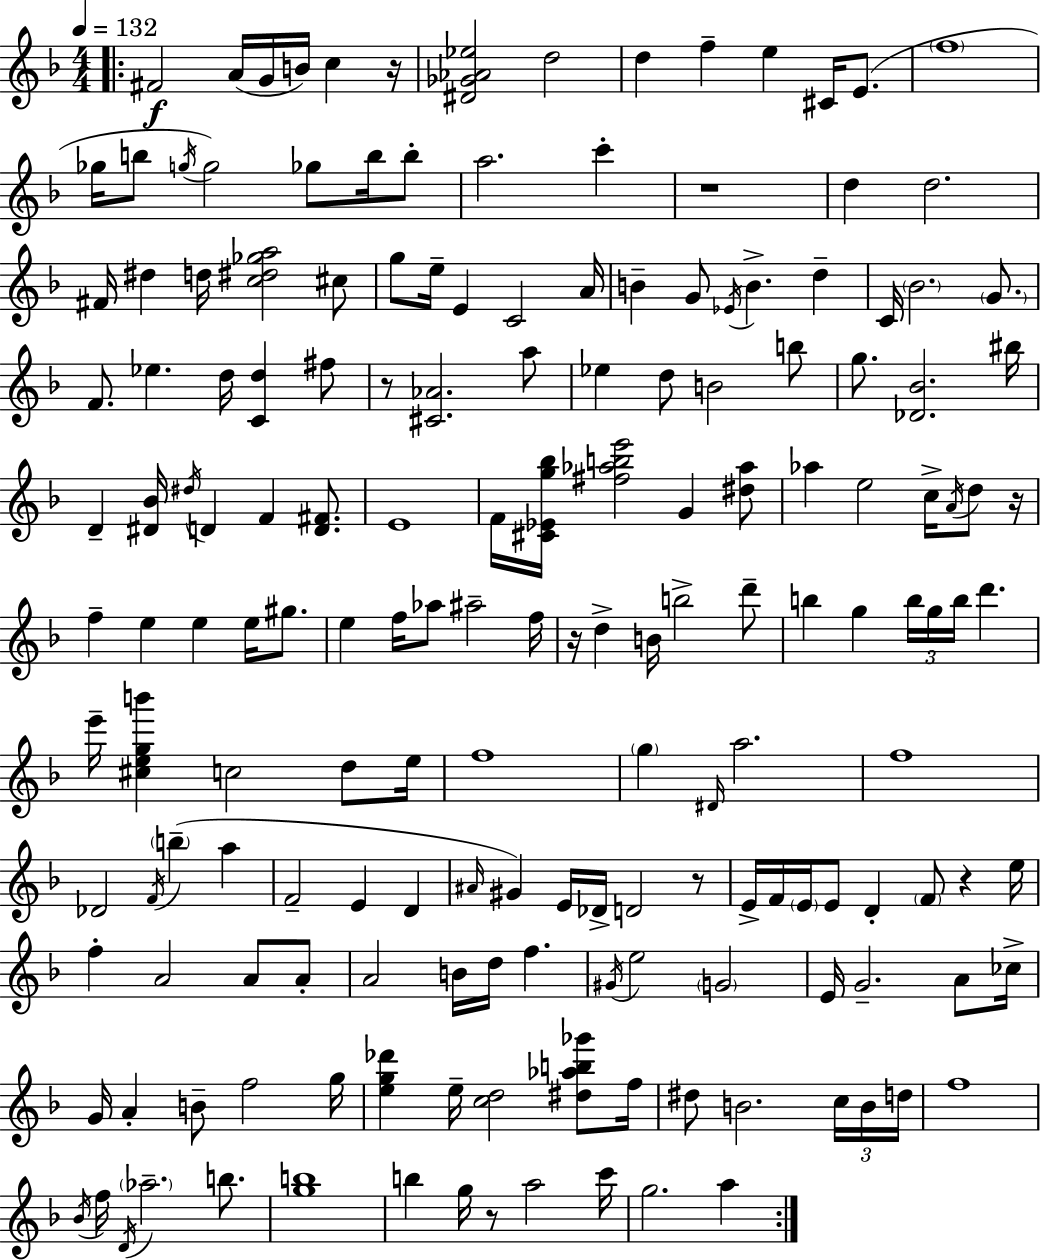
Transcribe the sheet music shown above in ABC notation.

X:1
T:
M:4/4
L:1/8
Q:1/4=132
K:Dm
|: !f!^F4 (A/2 G/2 =B/2) c2 z/2 | [^D_G_A_e]4 =d4 | d2 !tenuto!f2 e2 ^C/2 (E3/2 | f8 |
_g/2 =b {/=g/2} =g4) _g =b/2 .=b | a6 .c'2 | z8 | d2 d6 |
^F/2 ^d2 =d/2 [c^d_ga]4 ^c | g !tenuto!e/2 E2 C4 A/2 | !tenuto!=B2 G {/_E/2} !accent!=B3 !tenuto!d2 | C/2 B6 G3/2 |
F3/2 _e3 d/2 [Cd]2 ^f | z [^C_A]6 =a | _e2 d =B4 =b | g3/2 [_DB]6 ^b/2 |
!tenuto!D2 [^DB]/2 {/^d/2} =D2 F2 [=D^F]3/2 | E8 | F/2 [^C_Egb]/2 [^f_a=b=e']4 G2 [^d_a] | _a2 e4 !accent!c/2 {/=A/2} d z/2 |
!tenuto!f2 e2 e2 e/2 ^g3/2 | e2 f/2 _a !tenuto!^a4 f/2 | z/2 !accent!d2 =B/2 !accent!=b4 !tenuto!d' | =b2 g2 (3=b/2 g/2 =b/2 d'3 |
!tenuto!e'/2 [^ceg=b']2 =c4 d e/2 | f8 | g2 {^D/2} a6 | f8 |
_D4 {/F/2} (!tenuto!=b2 a2 | !tenuto!F4 E2 D2 | {^A/2} ^G2) E/2 !accent!_D/2 =D4 z | !accent!E/2 F/2 E/2 E .D2 F z2 e/2 |
.f2 A4 A .A | A4 =B/2 d/2 f3 | {/^G/2} e4 =G4 | E/2 !tenuto!G6 A !accent!_c/2 |
G/2 .A2 !tenuto!=B f4 g/2 | [eg_d']2 !tenuto!e/2 [c=d]4 [^d_a=b_g'] f/2 | ^d =B6 (3c/2 =B/2 =d/2 | f8 |
{/B/2} f/2 {/D/2} !tenuto!_a6 =b3/2 | [g=b]8 | =b2 g/2 z a4 c'/2 | g6 a2 :|